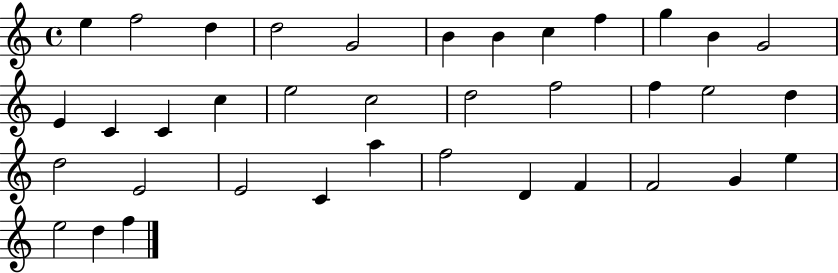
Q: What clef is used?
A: treble